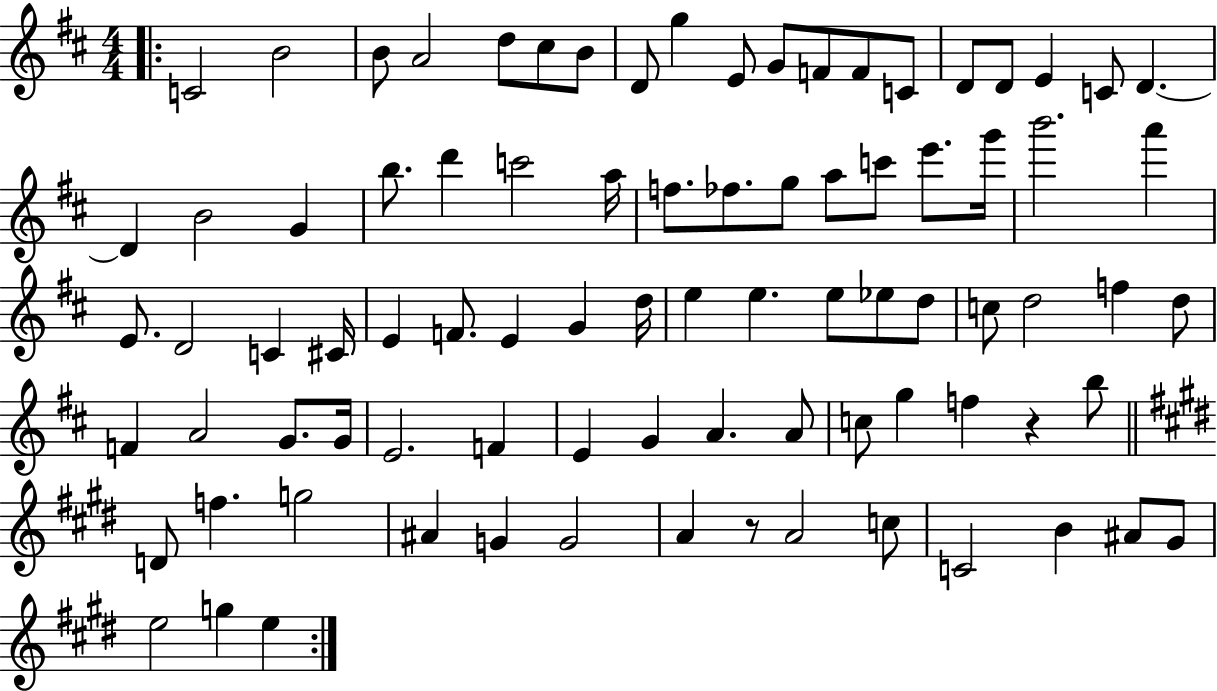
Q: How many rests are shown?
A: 2